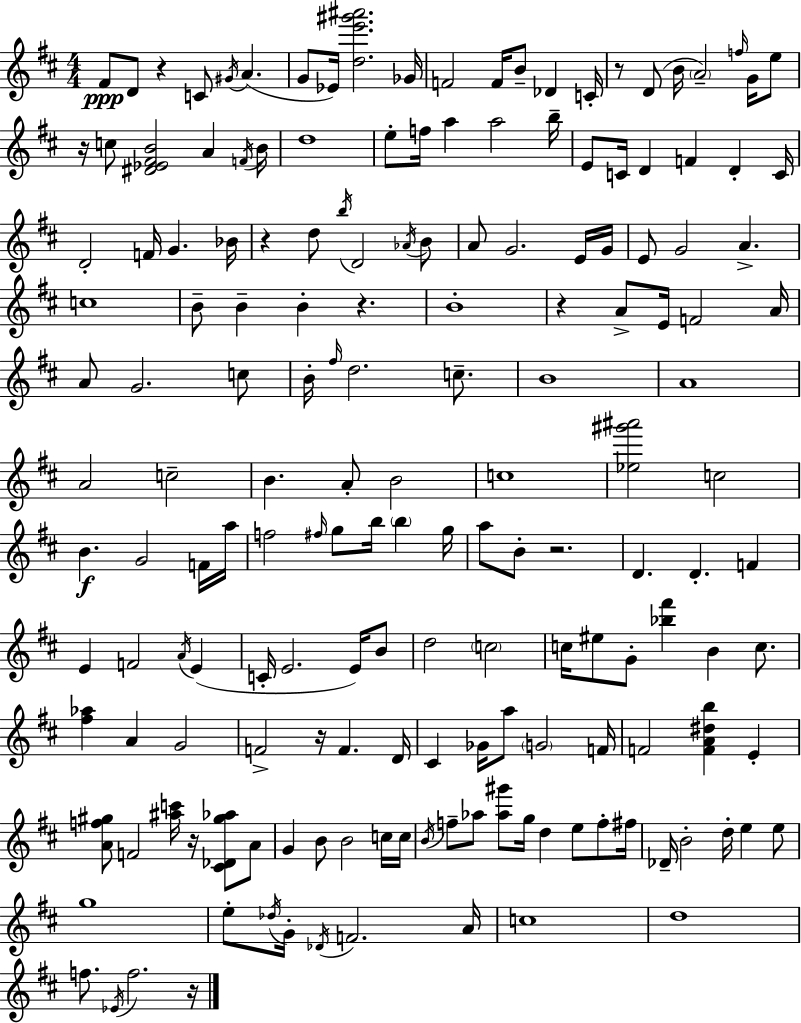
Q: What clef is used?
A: treble